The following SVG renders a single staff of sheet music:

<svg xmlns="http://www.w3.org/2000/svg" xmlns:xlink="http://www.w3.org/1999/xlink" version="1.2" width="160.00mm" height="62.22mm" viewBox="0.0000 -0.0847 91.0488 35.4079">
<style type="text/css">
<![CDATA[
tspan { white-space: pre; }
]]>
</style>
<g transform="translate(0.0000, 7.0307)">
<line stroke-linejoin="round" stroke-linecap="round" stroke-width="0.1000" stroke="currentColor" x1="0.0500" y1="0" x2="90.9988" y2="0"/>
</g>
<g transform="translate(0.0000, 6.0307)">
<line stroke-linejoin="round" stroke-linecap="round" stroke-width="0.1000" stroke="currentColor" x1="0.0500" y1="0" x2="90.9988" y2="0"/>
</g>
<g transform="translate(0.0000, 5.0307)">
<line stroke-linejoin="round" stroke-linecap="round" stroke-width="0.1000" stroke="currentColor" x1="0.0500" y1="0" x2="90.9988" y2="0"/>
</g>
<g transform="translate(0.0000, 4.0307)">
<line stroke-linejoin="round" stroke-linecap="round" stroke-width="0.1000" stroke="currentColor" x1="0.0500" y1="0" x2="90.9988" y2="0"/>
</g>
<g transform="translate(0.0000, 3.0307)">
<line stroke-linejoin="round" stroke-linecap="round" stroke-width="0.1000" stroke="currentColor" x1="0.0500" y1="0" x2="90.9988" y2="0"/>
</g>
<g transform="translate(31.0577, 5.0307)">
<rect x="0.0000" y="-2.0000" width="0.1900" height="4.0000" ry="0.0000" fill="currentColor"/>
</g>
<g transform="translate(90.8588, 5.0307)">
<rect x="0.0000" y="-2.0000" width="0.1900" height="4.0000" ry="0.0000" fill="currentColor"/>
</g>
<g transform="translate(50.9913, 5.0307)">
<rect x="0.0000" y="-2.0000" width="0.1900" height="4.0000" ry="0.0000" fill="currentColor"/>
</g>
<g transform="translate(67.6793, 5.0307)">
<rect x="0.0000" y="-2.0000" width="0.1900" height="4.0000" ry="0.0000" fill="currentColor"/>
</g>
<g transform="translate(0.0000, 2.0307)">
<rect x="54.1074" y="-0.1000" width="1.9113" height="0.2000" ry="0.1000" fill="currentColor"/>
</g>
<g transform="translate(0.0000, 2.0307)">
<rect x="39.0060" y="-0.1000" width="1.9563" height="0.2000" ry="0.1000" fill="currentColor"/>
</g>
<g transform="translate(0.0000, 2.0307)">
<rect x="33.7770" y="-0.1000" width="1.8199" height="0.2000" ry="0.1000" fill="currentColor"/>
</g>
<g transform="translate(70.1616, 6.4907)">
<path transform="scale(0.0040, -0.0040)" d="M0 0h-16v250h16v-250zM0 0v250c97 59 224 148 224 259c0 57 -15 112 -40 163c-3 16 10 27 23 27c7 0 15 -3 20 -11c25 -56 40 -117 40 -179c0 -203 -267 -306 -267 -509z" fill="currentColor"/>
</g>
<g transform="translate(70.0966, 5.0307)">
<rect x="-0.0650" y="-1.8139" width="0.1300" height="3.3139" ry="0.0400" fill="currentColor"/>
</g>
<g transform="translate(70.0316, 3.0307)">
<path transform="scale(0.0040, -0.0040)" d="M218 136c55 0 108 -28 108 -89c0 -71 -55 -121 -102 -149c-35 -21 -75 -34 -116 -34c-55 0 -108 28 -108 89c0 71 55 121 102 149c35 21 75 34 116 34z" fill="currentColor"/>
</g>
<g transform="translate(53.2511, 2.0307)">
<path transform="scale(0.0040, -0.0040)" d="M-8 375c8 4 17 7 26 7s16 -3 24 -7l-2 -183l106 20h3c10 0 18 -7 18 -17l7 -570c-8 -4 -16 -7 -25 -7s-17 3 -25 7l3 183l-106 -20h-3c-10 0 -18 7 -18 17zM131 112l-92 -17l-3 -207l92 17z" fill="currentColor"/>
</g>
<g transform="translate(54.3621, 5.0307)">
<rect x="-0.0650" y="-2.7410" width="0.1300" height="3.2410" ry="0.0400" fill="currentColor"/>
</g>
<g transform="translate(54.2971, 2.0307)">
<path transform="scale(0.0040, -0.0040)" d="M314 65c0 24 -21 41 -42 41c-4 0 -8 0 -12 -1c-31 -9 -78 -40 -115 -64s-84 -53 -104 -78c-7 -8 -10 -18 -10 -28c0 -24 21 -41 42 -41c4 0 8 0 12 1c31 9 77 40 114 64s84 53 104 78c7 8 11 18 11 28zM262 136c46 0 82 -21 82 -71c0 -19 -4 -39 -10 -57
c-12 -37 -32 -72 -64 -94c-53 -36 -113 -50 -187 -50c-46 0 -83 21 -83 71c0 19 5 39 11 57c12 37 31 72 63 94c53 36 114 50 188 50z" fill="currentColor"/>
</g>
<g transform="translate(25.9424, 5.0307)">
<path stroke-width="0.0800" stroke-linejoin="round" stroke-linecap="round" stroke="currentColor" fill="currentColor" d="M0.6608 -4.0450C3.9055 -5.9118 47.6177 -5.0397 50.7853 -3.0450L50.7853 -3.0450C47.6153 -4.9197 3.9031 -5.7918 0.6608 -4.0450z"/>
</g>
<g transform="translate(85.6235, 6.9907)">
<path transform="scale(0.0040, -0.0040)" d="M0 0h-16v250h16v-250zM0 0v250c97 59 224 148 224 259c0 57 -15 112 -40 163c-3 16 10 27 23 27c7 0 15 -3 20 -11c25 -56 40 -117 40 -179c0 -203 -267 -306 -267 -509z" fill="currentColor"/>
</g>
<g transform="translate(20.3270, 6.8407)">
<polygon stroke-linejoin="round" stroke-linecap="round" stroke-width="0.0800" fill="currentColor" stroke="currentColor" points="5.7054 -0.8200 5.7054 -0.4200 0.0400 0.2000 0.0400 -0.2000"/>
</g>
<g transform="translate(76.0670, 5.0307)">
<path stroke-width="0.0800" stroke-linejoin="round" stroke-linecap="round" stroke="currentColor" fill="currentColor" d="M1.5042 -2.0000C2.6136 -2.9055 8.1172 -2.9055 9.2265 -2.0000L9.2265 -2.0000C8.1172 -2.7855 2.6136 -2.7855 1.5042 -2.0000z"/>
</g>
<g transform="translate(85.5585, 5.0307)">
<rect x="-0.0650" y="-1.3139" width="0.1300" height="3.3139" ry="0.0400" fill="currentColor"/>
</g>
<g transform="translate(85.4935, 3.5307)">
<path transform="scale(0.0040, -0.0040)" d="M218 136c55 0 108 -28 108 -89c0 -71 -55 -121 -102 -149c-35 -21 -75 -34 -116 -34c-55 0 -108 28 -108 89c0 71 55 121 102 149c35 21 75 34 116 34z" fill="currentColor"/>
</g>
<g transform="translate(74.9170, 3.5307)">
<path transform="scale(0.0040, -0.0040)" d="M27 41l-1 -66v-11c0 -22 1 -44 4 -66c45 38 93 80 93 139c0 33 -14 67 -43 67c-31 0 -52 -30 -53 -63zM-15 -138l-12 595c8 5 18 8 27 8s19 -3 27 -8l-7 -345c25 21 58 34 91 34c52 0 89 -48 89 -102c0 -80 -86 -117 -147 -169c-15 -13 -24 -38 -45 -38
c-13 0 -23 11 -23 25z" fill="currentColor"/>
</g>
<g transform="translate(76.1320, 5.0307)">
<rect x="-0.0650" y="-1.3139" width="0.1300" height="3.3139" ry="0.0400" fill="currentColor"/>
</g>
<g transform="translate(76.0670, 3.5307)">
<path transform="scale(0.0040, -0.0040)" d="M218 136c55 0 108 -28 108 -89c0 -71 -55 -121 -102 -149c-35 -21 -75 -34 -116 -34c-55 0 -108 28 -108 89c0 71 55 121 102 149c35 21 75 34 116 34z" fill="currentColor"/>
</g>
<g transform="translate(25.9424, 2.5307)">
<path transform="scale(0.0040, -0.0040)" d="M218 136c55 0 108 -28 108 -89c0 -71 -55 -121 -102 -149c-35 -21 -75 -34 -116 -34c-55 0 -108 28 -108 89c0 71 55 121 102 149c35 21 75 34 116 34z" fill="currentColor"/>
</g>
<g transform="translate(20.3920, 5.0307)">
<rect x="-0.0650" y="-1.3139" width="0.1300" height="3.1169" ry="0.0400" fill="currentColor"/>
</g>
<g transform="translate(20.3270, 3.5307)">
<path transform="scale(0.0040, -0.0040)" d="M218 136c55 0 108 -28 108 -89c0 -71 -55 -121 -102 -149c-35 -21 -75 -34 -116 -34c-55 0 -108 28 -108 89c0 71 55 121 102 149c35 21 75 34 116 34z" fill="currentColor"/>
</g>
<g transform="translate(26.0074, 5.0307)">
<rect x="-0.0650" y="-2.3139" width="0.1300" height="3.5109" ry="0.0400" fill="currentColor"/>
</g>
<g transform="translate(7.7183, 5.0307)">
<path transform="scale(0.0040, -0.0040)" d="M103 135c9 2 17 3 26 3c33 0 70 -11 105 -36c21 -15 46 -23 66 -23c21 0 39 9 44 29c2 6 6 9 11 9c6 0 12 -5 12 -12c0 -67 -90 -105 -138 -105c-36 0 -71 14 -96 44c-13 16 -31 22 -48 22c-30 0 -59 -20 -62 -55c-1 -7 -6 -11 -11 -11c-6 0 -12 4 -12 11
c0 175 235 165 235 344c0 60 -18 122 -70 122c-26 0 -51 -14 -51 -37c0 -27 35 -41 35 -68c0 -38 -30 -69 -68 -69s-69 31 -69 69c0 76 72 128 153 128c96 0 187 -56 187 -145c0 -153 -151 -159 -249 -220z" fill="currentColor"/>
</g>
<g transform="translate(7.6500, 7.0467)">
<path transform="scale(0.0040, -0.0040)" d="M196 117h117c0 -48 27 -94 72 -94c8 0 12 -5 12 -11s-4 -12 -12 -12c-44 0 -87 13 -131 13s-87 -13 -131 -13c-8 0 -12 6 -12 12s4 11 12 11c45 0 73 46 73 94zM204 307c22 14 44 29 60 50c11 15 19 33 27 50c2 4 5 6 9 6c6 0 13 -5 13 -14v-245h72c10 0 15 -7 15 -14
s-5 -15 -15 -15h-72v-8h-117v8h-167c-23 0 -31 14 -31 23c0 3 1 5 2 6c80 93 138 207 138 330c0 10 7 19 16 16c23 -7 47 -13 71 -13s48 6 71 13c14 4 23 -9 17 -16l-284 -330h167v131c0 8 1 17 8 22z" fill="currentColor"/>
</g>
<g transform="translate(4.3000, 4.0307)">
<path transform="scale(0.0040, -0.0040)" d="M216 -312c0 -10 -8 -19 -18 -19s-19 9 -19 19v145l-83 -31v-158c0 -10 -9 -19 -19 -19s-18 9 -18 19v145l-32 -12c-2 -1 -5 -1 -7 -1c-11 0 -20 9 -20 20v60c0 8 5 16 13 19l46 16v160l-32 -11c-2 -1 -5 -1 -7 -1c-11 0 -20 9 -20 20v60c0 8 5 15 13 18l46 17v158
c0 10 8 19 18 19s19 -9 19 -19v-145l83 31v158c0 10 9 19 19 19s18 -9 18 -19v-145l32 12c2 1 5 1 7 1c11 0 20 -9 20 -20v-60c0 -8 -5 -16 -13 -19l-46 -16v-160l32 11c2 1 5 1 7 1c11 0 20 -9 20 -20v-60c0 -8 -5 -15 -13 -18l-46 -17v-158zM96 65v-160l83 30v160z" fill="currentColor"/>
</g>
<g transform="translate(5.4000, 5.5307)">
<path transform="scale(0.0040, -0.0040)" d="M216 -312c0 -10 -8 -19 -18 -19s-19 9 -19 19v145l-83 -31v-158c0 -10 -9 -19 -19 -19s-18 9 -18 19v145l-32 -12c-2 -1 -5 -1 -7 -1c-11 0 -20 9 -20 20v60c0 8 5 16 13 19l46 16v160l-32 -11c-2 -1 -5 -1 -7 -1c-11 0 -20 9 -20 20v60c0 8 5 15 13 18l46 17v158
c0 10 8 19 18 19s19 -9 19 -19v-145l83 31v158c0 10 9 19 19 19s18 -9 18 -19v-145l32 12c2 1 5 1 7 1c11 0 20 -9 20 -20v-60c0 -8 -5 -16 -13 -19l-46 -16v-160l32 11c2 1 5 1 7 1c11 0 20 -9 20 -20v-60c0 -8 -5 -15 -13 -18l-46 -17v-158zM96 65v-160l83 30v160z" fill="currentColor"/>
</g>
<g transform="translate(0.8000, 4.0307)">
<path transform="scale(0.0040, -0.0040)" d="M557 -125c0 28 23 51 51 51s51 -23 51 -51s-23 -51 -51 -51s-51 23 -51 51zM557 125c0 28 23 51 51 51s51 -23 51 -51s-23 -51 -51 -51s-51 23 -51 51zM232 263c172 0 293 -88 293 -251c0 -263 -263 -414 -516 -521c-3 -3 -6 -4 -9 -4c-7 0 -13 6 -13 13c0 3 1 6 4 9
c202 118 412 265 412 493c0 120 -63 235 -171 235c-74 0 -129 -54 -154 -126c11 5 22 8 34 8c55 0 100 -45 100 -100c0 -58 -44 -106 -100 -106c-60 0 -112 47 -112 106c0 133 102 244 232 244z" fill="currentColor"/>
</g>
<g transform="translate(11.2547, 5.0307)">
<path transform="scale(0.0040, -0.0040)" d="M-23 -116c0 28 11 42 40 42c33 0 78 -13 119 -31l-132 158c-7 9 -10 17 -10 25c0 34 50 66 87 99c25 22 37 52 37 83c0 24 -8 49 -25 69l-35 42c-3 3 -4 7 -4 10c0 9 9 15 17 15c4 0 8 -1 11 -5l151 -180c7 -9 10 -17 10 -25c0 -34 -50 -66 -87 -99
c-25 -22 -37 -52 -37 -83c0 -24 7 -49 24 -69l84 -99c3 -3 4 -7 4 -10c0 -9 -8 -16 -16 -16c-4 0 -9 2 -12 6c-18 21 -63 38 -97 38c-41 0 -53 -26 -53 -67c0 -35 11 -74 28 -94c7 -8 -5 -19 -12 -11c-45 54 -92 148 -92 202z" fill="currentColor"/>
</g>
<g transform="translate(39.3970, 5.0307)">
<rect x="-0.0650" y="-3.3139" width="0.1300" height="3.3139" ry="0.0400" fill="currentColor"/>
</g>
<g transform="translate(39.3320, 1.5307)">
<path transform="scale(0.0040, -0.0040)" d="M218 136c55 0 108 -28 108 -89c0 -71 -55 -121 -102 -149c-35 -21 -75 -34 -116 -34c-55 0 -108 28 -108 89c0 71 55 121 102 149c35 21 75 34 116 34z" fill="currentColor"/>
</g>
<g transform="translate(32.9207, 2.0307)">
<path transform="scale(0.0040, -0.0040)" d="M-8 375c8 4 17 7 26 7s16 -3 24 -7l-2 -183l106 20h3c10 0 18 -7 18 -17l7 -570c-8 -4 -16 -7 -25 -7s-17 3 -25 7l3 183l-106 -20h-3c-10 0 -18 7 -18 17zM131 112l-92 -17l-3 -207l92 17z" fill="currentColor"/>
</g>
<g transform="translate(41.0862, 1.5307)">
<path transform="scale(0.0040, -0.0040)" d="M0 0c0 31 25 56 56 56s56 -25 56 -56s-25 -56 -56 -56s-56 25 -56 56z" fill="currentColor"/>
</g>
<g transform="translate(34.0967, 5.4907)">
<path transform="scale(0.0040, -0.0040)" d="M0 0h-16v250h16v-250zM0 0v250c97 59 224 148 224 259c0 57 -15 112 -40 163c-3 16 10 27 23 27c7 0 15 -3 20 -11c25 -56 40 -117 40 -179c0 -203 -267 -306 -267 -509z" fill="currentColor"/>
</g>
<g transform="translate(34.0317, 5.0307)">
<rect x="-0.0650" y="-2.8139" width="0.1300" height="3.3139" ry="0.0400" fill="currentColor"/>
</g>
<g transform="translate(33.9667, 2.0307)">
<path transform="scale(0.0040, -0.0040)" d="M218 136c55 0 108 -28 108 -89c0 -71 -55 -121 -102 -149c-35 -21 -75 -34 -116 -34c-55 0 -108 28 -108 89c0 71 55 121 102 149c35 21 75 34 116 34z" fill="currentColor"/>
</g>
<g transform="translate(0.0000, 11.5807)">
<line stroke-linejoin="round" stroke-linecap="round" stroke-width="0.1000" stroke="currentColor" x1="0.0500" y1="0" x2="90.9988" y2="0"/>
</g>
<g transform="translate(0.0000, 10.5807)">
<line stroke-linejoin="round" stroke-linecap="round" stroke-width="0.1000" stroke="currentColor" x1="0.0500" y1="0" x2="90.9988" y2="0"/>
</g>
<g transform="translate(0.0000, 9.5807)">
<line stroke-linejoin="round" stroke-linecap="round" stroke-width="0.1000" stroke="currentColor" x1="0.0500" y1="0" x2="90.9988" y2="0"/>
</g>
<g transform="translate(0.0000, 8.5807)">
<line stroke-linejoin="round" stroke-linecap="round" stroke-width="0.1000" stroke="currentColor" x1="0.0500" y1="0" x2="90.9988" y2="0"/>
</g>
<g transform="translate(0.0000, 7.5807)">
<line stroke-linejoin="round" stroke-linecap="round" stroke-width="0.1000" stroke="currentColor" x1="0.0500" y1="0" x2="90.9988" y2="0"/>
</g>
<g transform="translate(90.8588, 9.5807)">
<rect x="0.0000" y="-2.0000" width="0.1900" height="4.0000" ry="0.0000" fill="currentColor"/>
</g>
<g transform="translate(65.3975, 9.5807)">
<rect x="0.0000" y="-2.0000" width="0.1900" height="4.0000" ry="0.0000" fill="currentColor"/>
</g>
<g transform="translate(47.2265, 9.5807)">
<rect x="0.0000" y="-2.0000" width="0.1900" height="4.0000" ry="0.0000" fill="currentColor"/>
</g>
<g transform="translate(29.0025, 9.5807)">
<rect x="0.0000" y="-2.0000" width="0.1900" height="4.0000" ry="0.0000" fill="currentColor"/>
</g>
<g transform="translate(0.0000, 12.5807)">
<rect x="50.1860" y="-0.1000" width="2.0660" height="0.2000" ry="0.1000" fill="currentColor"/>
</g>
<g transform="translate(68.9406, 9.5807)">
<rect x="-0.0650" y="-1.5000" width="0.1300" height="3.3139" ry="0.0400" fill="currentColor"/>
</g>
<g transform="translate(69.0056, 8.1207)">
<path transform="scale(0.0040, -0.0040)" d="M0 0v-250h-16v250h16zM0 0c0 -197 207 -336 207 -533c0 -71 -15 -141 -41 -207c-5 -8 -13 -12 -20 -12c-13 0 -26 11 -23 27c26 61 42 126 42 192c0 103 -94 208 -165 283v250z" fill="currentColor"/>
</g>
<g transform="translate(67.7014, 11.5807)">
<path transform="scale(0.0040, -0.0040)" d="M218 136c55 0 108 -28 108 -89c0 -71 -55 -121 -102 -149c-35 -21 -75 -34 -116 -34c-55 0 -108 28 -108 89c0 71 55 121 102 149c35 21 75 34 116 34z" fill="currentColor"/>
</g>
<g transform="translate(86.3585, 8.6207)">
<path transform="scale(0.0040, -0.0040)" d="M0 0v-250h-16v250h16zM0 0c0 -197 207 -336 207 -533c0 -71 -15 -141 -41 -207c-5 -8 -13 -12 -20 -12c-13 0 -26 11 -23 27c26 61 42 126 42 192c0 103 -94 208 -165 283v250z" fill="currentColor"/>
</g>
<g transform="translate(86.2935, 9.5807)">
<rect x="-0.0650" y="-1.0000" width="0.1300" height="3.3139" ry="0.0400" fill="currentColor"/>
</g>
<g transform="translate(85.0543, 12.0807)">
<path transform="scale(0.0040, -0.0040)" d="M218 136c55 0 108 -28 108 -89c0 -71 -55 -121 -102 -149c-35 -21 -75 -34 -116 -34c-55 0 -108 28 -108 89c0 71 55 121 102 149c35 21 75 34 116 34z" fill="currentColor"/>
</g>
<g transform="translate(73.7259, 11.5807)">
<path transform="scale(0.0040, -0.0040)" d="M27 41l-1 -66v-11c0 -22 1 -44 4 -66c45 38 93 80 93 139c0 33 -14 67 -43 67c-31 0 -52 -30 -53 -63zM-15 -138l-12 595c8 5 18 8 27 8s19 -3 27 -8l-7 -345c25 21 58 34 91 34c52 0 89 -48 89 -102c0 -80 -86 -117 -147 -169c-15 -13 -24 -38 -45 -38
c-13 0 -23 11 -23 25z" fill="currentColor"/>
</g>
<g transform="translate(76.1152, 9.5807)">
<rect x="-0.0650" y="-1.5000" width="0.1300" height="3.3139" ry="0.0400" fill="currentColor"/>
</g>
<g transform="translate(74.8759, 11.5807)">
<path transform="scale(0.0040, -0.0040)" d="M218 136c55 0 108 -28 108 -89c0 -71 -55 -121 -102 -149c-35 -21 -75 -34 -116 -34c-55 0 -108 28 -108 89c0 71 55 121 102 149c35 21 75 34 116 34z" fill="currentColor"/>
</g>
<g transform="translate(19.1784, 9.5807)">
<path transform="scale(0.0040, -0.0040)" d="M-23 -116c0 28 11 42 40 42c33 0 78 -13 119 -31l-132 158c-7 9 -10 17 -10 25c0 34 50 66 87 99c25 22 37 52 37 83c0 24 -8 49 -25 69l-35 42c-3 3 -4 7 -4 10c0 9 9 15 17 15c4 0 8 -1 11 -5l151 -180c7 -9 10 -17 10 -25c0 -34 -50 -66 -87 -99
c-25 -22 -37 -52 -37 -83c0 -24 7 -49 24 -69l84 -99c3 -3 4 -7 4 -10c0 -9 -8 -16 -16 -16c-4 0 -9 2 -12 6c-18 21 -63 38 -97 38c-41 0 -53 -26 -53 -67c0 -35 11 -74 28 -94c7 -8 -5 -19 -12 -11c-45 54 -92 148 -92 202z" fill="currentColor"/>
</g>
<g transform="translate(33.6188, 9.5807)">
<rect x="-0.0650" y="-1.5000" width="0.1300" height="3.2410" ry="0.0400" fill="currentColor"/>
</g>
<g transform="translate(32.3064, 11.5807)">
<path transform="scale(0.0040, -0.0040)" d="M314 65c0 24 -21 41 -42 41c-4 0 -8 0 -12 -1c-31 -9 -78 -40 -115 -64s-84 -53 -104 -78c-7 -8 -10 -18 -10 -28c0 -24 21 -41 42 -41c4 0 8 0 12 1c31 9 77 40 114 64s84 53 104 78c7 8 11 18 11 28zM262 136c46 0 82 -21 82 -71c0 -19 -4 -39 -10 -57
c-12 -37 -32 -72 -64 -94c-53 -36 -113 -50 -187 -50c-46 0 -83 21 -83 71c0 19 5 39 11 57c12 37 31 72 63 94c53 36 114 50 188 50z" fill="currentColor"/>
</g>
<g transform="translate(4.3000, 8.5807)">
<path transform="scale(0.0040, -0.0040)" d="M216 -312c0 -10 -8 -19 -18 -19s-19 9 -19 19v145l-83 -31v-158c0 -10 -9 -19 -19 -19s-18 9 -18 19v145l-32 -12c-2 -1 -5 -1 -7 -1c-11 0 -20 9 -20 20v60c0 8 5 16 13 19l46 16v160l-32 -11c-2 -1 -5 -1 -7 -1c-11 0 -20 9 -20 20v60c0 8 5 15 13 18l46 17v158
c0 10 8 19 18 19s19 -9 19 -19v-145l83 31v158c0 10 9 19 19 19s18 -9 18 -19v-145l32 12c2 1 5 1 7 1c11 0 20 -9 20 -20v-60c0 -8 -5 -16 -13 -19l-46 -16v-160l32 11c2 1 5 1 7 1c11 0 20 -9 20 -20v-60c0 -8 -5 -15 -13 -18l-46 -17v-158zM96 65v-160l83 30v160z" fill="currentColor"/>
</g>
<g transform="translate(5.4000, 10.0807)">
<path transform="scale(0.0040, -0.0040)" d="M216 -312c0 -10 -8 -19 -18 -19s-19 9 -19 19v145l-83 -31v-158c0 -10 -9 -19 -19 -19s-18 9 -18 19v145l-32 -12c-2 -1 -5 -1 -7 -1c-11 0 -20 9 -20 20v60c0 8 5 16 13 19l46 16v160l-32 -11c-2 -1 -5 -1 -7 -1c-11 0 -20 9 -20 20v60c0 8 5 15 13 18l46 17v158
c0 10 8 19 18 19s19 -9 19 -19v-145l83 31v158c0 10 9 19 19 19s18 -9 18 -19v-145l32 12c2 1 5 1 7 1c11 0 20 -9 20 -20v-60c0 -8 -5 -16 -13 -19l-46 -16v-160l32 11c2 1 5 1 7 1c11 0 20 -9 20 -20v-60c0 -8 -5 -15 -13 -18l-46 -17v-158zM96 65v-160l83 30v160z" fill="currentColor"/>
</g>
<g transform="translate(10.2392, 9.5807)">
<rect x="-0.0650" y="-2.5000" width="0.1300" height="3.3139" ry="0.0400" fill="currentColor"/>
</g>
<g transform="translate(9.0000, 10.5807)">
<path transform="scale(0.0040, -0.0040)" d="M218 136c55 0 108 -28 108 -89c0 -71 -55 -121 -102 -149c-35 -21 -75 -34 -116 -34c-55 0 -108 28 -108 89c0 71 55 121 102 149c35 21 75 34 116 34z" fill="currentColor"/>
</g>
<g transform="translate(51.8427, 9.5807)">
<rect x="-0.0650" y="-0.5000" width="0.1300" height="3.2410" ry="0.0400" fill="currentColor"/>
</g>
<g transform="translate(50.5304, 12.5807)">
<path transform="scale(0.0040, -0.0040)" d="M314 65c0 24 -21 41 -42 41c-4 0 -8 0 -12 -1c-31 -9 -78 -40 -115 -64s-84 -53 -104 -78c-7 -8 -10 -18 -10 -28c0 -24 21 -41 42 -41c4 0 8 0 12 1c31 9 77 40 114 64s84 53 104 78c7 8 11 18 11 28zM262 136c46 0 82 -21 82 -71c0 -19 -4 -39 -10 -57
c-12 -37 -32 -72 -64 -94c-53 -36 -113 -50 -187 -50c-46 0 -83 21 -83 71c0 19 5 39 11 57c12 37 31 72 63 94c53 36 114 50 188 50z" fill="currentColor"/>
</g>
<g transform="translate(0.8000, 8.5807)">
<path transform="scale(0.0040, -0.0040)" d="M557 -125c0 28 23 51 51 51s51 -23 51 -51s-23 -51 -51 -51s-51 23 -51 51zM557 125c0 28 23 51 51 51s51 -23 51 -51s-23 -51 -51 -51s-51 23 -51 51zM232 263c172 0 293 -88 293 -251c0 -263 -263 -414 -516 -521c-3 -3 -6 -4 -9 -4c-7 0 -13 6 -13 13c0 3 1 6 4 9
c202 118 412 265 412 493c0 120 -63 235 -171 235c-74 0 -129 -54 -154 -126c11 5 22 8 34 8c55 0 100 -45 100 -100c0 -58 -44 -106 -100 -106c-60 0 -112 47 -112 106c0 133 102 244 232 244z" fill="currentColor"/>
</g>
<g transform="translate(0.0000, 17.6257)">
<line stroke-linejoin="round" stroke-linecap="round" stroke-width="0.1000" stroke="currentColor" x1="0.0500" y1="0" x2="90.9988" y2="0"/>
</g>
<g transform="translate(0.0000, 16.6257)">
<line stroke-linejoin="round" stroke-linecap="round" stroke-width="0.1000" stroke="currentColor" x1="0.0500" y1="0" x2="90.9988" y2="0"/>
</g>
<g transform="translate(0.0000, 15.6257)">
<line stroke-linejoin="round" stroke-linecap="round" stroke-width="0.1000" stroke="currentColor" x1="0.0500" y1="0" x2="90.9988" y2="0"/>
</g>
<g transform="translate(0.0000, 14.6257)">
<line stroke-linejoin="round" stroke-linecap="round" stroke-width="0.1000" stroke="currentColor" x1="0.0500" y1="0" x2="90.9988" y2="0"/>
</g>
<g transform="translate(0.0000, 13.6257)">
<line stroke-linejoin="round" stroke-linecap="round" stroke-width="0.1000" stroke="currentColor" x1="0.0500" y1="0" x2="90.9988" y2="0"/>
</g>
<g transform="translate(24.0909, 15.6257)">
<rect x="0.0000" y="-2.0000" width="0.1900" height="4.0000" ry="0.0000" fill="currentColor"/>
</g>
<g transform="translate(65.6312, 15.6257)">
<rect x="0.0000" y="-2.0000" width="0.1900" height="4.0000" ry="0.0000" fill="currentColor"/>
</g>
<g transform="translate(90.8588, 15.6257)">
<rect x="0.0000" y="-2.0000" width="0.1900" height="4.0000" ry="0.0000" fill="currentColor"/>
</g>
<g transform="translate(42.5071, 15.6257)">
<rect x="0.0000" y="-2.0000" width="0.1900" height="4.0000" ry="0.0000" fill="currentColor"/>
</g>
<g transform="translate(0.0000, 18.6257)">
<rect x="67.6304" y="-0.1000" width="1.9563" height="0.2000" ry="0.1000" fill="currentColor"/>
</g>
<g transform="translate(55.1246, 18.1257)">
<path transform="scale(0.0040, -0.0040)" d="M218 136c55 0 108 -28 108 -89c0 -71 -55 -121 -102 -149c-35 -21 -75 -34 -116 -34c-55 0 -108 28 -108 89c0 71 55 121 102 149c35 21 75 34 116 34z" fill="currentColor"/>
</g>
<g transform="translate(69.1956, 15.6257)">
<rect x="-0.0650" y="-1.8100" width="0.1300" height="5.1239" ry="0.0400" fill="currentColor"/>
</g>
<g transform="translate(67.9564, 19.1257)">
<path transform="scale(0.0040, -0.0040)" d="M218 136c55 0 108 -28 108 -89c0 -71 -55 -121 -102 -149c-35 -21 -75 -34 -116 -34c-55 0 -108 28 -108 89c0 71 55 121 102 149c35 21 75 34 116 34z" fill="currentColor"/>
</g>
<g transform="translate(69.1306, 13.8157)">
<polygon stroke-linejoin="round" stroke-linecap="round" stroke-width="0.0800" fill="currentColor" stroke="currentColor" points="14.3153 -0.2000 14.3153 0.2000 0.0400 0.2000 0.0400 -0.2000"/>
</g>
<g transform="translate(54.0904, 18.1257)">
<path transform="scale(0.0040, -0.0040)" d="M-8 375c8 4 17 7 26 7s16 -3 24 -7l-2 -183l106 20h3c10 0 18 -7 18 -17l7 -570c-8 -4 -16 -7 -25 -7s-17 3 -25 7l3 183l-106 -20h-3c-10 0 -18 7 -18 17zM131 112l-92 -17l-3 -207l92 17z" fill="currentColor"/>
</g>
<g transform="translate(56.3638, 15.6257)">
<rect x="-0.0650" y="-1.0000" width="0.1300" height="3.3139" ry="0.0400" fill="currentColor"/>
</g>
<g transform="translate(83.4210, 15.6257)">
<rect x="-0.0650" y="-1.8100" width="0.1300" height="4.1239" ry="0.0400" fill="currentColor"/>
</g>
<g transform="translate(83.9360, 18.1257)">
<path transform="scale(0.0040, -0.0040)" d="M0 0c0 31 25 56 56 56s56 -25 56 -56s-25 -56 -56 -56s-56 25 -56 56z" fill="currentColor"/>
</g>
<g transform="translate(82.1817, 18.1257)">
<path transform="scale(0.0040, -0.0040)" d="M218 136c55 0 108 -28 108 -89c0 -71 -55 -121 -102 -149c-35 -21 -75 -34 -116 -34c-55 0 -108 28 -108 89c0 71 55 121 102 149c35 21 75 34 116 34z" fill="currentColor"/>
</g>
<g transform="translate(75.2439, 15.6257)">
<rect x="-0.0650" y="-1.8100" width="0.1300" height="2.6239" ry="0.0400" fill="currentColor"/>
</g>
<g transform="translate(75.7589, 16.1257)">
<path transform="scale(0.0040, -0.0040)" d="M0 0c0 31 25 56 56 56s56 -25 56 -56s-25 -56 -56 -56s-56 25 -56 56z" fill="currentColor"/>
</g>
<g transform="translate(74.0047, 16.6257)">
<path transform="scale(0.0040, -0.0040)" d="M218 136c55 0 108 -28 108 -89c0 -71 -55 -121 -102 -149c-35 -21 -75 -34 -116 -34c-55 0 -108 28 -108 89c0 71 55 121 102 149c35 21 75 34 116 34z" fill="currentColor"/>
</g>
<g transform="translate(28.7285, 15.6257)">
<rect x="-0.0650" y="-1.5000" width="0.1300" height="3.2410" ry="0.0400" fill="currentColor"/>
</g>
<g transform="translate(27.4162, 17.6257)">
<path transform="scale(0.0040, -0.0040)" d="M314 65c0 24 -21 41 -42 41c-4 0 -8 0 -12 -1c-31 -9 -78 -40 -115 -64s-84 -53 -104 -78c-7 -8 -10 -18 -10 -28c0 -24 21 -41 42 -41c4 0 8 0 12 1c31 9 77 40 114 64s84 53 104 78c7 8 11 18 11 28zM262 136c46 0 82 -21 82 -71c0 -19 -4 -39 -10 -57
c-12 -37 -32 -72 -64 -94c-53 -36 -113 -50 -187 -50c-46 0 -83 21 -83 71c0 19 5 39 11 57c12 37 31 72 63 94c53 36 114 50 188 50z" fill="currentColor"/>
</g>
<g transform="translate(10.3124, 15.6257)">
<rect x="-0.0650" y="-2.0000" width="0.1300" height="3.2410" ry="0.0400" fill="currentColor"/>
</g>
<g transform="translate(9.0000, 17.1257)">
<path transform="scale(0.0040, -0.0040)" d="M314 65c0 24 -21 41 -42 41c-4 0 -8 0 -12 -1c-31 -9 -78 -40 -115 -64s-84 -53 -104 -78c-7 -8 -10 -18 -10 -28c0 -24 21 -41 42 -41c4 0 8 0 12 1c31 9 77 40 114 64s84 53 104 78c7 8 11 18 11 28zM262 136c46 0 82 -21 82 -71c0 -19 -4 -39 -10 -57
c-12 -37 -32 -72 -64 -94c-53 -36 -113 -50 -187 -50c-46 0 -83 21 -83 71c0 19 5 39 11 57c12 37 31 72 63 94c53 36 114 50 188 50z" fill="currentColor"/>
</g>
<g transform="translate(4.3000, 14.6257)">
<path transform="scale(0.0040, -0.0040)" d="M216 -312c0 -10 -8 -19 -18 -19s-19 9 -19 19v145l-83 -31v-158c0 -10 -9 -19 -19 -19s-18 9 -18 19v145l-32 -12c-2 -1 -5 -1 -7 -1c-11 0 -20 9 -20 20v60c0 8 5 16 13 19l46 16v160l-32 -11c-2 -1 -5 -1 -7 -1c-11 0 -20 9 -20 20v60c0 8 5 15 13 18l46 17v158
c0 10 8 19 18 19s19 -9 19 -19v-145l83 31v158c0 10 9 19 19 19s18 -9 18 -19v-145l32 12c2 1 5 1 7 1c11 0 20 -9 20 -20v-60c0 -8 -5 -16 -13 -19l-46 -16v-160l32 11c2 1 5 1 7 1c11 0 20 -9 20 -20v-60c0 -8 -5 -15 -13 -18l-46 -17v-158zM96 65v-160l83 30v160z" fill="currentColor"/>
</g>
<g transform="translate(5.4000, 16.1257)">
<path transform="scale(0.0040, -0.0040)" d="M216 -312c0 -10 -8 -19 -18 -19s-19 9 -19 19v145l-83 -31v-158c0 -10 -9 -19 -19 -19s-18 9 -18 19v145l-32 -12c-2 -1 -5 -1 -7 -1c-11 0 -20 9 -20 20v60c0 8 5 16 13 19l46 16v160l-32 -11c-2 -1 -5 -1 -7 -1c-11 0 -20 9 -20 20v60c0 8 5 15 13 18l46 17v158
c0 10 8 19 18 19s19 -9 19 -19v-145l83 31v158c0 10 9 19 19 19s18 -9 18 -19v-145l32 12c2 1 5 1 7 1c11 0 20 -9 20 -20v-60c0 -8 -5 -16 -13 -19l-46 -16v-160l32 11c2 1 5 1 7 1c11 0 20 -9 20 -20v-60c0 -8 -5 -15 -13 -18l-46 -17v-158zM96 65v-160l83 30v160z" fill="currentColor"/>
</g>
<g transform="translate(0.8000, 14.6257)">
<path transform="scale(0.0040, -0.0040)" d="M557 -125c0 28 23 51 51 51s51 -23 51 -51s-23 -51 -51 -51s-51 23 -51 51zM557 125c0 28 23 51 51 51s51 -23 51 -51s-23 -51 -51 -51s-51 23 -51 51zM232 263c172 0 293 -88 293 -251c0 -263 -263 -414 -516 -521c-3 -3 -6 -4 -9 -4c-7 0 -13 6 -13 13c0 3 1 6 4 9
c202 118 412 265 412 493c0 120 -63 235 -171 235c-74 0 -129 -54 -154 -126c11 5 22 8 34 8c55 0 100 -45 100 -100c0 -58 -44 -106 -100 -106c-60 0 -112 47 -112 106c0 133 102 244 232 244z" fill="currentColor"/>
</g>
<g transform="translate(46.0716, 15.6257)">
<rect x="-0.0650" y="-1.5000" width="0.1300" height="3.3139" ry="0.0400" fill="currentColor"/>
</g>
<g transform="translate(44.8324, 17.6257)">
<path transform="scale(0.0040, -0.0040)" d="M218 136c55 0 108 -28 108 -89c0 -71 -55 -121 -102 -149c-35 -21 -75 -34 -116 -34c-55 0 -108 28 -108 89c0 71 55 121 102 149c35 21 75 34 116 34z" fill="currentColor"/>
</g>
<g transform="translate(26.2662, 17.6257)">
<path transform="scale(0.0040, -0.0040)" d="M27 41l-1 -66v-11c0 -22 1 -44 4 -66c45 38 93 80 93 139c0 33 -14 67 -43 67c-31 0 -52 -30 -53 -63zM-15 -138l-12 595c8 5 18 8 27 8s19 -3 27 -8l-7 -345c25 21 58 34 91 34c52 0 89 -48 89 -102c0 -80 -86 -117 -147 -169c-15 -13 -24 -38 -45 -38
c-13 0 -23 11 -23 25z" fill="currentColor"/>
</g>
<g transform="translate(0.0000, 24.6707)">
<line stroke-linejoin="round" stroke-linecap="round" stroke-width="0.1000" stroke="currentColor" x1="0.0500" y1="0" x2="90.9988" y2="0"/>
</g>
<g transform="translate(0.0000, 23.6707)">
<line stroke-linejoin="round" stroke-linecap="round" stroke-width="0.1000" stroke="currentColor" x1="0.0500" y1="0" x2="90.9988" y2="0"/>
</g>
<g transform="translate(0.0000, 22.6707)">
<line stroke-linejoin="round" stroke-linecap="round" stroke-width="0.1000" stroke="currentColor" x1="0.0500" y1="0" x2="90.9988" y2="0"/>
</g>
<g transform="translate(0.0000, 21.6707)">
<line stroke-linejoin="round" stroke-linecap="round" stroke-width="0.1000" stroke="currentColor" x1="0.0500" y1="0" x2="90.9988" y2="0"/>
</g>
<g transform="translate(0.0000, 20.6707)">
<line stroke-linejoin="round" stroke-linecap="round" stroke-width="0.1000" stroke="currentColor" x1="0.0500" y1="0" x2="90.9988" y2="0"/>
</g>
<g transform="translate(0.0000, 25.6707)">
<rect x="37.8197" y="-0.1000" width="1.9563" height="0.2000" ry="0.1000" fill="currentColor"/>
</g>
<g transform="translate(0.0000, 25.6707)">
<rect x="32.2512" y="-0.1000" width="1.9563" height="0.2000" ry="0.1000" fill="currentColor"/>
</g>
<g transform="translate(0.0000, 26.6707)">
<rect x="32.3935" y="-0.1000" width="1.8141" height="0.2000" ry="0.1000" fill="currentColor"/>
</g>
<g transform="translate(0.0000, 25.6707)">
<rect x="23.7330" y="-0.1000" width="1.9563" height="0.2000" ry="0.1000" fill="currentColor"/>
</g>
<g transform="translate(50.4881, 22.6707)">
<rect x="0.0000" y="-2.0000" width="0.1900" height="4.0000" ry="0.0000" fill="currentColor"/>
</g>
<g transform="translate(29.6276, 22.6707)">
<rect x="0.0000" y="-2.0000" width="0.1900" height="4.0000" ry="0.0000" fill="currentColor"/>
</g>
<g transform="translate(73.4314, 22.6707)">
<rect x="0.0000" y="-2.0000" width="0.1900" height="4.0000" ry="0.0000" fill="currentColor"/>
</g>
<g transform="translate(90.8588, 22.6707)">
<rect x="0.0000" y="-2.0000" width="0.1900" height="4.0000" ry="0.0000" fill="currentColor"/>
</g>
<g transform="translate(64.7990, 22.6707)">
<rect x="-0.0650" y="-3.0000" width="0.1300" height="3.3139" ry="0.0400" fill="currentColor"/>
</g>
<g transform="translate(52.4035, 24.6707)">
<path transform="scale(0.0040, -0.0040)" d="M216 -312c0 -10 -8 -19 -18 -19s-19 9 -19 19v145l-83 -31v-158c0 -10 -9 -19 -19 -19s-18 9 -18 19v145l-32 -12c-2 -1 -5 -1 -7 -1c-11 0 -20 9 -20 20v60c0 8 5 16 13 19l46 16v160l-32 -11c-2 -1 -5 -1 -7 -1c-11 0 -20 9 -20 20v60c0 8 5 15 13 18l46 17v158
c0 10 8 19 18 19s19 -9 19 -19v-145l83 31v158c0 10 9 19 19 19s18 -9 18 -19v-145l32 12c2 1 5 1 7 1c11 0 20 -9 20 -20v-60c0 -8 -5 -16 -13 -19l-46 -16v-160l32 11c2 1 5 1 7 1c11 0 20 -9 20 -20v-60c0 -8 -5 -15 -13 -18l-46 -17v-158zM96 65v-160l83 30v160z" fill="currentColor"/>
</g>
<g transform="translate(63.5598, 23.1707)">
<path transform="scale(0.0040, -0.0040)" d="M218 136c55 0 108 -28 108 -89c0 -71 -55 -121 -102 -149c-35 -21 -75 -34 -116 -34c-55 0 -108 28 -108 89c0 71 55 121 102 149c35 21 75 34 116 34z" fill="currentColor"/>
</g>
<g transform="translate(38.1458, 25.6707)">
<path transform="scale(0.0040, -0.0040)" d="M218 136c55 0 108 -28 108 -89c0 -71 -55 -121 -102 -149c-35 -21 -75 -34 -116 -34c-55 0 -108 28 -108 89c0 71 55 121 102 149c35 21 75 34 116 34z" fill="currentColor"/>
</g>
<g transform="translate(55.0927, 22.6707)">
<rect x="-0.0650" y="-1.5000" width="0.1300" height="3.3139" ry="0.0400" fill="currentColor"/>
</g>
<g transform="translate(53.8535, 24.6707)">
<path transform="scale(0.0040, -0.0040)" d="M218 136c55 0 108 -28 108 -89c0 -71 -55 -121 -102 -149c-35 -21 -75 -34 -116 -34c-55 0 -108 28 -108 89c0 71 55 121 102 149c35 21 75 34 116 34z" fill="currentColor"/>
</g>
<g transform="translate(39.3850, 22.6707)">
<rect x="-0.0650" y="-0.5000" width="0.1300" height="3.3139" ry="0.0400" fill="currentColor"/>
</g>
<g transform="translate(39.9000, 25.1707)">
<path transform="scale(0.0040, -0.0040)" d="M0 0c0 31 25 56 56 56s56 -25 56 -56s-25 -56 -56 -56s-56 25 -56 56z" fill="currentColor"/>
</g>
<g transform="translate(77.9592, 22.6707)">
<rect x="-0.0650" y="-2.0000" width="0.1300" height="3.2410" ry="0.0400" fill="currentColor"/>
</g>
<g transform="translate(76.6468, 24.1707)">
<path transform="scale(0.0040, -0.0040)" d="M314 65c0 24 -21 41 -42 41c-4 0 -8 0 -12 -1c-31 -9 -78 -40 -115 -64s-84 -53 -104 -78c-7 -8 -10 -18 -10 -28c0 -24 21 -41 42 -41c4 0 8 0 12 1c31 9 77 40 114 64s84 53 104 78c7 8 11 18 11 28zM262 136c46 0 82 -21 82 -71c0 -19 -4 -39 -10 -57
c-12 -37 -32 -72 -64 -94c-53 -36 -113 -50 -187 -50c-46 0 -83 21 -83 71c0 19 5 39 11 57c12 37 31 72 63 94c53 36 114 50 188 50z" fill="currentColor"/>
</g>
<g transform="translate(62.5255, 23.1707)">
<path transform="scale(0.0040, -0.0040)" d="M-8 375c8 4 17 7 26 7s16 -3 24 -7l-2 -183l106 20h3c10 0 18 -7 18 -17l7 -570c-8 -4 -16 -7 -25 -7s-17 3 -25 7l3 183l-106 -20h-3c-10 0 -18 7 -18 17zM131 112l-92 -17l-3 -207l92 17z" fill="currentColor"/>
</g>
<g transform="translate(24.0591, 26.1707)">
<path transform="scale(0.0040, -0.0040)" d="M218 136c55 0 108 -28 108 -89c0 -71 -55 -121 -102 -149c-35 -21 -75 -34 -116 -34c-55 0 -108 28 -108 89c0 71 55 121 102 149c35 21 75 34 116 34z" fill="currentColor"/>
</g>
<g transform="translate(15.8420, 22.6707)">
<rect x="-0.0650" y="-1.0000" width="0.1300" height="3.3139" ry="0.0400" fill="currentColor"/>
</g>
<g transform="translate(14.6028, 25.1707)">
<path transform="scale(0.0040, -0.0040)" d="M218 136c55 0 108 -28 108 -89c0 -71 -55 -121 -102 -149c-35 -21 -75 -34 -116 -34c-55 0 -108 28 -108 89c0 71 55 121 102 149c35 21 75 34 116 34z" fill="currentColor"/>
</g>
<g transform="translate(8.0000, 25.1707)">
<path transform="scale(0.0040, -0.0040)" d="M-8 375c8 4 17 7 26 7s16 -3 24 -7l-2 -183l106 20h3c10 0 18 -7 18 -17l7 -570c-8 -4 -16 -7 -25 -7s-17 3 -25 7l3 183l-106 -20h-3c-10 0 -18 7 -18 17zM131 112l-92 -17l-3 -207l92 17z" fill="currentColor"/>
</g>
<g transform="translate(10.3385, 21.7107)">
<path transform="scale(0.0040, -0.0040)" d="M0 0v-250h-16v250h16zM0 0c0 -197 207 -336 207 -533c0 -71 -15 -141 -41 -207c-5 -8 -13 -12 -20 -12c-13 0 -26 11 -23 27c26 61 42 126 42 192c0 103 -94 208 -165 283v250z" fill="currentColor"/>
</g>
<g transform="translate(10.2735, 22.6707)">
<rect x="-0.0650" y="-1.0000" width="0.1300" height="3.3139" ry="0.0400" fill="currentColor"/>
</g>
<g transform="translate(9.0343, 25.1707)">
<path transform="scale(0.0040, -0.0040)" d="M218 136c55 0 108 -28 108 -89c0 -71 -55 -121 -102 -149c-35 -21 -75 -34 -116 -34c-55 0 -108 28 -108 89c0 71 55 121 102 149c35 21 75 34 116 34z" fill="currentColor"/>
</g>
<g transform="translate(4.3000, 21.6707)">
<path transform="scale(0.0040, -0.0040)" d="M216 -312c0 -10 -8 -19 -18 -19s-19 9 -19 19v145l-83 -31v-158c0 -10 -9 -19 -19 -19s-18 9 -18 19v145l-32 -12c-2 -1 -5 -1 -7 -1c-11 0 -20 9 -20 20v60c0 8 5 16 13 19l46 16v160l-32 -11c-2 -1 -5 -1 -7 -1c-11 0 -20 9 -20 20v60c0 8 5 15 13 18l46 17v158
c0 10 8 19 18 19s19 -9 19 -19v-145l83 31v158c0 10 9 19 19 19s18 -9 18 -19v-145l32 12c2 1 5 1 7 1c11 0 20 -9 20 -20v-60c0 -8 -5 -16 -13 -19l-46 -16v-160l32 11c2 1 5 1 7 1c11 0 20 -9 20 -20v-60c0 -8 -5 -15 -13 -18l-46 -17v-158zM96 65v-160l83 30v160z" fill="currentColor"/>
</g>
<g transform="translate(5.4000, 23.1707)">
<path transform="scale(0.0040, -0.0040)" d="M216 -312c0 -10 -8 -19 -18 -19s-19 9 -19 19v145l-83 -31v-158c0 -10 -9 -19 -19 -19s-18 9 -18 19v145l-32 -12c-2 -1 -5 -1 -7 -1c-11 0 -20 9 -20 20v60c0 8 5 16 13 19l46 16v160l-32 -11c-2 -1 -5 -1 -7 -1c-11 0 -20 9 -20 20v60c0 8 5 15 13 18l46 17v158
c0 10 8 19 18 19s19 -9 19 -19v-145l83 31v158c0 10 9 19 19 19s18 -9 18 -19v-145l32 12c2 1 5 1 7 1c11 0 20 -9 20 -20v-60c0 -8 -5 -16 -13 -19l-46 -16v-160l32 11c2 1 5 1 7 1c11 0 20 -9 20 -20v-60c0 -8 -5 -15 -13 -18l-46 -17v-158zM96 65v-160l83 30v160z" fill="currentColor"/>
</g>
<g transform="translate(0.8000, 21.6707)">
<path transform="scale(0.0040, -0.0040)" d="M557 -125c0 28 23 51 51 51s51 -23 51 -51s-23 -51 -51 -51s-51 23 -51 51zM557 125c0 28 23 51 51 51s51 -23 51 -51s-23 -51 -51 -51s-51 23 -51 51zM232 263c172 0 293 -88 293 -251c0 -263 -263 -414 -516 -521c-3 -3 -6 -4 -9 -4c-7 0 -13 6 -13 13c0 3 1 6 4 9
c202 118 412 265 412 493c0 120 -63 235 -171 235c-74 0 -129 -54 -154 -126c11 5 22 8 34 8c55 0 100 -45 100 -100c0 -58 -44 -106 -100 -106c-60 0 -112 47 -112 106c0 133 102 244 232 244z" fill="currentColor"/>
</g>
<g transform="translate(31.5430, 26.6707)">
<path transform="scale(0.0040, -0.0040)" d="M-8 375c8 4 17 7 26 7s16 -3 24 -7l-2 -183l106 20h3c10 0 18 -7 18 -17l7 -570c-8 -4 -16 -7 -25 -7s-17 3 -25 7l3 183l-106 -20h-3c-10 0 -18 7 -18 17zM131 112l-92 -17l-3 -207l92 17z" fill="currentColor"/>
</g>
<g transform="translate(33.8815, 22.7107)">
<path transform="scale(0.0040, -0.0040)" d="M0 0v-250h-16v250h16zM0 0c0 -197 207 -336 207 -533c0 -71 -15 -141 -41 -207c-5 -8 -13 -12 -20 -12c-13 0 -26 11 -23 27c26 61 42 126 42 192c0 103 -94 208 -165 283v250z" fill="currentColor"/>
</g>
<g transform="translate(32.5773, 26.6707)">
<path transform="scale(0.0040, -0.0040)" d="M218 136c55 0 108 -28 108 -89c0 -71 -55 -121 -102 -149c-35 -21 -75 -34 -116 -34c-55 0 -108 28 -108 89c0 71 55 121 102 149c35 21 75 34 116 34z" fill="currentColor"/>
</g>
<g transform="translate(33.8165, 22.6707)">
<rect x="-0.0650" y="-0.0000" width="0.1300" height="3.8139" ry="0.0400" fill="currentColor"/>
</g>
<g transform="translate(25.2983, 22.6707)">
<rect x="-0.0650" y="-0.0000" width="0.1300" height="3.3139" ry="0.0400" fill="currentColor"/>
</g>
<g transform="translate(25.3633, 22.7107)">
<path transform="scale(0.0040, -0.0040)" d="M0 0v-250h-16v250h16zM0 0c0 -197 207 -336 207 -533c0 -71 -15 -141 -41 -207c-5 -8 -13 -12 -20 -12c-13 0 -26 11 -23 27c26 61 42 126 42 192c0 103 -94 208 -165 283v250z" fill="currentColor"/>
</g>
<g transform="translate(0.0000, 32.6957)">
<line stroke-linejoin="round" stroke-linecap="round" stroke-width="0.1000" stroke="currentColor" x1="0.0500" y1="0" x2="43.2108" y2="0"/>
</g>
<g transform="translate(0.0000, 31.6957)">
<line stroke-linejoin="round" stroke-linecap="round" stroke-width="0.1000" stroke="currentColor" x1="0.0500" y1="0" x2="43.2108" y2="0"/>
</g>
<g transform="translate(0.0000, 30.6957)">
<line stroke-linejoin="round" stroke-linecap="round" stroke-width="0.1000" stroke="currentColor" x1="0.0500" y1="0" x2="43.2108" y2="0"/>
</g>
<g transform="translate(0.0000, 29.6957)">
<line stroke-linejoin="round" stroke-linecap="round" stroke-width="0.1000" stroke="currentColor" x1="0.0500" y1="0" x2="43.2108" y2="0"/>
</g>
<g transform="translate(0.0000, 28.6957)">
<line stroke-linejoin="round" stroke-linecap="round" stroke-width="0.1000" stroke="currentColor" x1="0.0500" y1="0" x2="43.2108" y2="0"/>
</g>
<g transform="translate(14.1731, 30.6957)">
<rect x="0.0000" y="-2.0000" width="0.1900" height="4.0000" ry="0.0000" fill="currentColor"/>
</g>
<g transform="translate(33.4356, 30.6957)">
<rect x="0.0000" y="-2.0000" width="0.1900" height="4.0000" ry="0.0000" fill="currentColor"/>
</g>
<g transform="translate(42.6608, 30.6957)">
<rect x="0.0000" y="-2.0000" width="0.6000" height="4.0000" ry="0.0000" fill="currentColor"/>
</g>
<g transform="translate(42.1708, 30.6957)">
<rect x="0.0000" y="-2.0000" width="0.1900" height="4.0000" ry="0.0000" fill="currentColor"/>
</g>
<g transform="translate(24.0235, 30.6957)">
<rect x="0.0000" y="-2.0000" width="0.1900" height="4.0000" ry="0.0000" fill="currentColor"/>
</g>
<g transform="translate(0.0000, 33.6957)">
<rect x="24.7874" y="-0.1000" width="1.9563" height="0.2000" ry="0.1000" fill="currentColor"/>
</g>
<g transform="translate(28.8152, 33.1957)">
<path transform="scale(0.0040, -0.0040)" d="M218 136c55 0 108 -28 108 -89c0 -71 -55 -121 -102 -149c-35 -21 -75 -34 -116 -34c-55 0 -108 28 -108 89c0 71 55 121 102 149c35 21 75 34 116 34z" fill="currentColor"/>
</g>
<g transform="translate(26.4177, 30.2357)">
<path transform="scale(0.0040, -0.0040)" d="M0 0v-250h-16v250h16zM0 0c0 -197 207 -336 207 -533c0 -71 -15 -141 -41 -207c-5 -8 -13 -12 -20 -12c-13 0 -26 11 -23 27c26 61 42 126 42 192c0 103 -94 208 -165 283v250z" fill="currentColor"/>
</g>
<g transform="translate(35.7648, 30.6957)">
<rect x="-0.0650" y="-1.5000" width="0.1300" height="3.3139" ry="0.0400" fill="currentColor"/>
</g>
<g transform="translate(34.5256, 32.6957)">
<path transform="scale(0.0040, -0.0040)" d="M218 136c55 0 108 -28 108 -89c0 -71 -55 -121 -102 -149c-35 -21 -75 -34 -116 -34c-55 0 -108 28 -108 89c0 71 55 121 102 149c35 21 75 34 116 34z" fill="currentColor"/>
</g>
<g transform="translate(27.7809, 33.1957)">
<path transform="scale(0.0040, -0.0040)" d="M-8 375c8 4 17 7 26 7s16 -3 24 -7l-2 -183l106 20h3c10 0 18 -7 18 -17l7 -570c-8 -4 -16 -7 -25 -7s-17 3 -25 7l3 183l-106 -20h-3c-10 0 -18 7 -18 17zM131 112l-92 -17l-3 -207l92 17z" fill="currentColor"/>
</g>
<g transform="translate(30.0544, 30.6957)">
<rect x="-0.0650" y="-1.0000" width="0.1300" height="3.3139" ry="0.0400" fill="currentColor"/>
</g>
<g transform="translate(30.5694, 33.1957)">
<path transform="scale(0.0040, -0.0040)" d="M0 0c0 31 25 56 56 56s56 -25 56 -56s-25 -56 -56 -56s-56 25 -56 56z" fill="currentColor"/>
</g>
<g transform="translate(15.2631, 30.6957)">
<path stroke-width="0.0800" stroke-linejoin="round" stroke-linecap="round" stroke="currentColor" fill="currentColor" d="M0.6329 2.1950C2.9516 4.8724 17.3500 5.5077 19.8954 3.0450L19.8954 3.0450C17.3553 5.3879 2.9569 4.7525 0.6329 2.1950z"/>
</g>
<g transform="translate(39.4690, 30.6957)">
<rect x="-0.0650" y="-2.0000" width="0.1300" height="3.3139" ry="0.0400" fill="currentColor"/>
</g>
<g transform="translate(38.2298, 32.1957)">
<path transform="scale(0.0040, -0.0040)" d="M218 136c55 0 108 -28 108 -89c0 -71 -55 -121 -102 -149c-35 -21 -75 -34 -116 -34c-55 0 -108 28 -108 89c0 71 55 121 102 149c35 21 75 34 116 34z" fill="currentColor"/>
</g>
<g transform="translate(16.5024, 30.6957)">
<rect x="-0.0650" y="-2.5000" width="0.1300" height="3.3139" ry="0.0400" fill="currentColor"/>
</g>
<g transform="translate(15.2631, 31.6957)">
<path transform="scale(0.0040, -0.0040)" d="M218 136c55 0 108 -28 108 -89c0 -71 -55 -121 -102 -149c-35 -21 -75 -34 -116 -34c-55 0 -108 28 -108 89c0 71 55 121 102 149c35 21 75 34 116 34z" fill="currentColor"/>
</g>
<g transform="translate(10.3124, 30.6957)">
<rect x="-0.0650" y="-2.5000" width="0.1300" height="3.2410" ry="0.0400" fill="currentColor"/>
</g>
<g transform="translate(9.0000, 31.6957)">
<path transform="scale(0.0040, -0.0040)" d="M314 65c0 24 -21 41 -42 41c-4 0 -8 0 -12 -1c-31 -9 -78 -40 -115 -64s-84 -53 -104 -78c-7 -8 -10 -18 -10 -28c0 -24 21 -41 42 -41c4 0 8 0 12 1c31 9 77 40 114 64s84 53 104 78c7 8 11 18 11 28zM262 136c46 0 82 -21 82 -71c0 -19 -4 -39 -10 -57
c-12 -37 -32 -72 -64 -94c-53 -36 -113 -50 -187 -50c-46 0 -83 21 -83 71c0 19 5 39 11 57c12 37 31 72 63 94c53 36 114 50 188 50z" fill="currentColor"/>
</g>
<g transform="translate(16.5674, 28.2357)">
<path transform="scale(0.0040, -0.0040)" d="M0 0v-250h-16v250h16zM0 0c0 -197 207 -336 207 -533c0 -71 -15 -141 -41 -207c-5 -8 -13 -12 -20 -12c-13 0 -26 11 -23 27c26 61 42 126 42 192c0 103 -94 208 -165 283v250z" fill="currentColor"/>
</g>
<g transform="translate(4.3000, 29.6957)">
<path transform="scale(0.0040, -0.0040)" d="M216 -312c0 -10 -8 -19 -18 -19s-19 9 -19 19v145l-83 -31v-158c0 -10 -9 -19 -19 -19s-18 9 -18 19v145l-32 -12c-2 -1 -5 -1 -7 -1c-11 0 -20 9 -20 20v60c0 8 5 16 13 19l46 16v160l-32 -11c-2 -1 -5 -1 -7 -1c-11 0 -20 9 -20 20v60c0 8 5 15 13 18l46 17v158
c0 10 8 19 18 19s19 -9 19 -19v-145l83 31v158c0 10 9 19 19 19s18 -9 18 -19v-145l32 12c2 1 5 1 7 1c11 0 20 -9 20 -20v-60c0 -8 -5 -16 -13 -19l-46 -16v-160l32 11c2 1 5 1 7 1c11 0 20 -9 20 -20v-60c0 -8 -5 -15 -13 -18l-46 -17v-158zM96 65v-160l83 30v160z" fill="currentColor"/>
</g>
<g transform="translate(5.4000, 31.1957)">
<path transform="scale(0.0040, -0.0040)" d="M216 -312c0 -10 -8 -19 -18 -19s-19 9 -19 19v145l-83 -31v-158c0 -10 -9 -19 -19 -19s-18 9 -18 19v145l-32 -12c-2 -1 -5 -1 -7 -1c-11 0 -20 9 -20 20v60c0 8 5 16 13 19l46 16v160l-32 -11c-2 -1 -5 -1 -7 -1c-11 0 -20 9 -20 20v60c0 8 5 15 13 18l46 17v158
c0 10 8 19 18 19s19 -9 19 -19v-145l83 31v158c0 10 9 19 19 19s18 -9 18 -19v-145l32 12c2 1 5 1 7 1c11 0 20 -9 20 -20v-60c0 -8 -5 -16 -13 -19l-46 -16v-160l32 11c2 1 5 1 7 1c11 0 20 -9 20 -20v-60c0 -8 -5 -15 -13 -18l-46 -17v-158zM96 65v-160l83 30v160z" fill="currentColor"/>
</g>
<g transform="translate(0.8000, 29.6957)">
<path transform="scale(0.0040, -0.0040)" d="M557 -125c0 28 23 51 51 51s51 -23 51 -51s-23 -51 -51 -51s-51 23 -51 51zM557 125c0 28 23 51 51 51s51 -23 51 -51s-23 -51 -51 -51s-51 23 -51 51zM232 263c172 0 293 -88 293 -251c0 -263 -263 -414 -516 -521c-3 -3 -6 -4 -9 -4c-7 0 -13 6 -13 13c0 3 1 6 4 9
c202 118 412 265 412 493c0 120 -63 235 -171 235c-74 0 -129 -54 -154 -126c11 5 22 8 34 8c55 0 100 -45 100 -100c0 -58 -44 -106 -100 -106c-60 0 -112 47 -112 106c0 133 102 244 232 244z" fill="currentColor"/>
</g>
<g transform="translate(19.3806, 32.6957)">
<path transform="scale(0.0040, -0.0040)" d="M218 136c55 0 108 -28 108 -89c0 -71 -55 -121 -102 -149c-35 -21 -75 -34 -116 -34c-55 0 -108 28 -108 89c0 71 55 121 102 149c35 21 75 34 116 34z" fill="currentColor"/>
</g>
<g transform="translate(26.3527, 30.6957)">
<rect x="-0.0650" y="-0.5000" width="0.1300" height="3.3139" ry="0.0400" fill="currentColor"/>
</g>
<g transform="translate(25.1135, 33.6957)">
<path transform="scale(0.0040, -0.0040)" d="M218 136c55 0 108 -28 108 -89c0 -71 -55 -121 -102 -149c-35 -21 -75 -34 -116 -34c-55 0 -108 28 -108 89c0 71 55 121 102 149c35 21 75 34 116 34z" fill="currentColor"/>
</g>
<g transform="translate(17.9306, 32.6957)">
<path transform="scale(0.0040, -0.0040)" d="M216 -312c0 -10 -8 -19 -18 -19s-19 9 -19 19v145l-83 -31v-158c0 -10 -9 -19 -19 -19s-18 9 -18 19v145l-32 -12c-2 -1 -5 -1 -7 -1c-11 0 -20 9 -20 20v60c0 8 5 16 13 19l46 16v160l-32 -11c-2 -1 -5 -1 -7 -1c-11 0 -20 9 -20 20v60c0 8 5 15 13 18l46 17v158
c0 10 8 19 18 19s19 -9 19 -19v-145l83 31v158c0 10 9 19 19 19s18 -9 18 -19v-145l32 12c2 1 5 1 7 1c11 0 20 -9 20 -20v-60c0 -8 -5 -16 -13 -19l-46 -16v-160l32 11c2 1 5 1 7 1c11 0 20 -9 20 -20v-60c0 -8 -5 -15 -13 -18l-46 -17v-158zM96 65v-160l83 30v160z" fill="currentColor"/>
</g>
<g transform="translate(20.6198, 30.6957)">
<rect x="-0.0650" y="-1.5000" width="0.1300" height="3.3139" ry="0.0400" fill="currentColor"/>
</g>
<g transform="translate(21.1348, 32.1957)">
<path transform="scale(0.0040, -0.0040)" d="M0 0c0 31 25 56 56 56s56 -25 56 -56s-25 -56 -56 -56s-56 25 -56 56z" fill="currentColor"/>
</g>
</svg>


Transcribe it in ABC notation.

X:1
T:
M:2/4
L:1/8
K:D clef=bass
z2 G, (B, | =C D3 | =C4 | A, _G,2-) _G, |
B,,2 z2 | G,,4 | E,,4 | G,, _G,,2 F,, |
A,,4 | _G,,4 | G,,2 =F,,2 | D,, B,,3/2 F,,3/2 |
=F,, =F,,2 D,, | =C,, E,,3 | ^G,,2 =C,2 | A,,4 |
B,,4 | (B,, ^G,,3 | E,, =F,,3 | G,,2) A,,2 |]